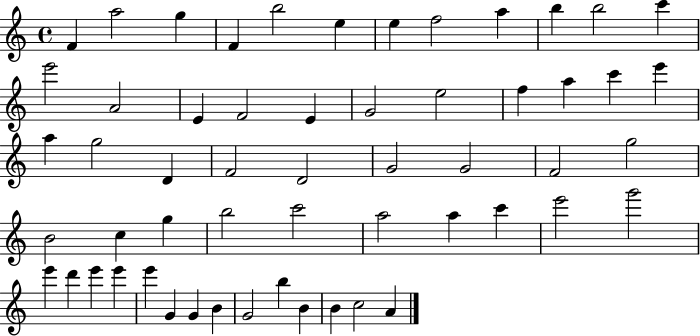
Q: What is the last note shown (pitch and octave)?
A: A4